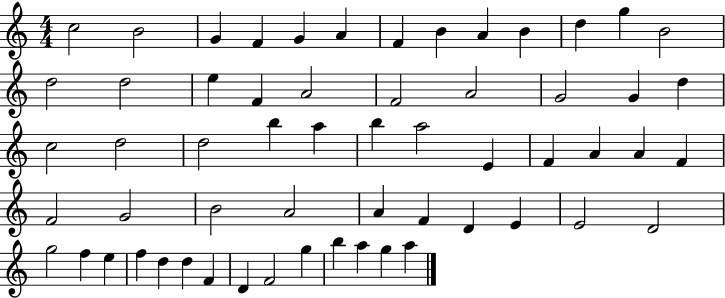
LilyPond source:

{
  \clef treble
  \numericTimeSignature
  \time 4/4
  \key c \major
  c''2 b'2 | g'4 f'4 g'4 a'4 | f'4 b'4 a'4 b'4 | d''4 g''4 b'2 | \break d''2 d''2 | e''4 f'4 a'2 | f'2 a'2 | g'2 g'4 d''4 | \break c''2 d''2 | d''2 b''4 a''4 | b''4 a''2 e'4 | f'4 a'4 a'4 f'4 | \break f'2 g'2 | b'2 a'2 | a'4 f'4 d'4 e'4 | e'2 d'2 | \break g''2 f''4 e''4 | f''4 d''4 d''4 f'4 | d'4 f'2 g''4 | b''4 a''4 g''4 a''4 | \break \bar "|."
}